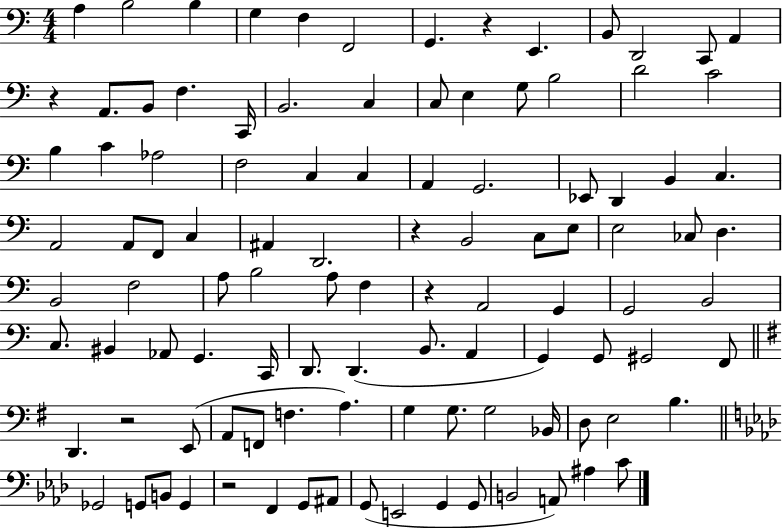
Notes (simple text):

A3/q B3/h B3/q G3/q F3/q F2/h G2/q. R/q E2/q. B2/e D2/h C2/e A2/q R/q A2/e. B2/e F3/q. C2/s B2/h. C3/q C3/e E3/q G3/e B3/h D4/h C4/h B3/q C4/q Ab3/h F3/h C3/q C3/q A2/q G2/h. Eb2/e D2/q B2/q C3/q. A2/h A2/e F2/e C3/q A#2/q D2/h. R/q B2/h C3/e E3/e E3/h Cb3/e D3/q. B2/h F3/h A3/e B3/h A3/e F3/q R/q A2/h G2/q G2/h B2/h C3/e. B#2/q Ab2/e G2/q. C2/s D2/e. D2/q. B2/e. A2/q G2/q G2/e G#2/h F2/e D2/q. R/h E2/e A2/e F2/e F3/q. A3/q. G3/q G3/e. G3/h Bb2/s D3/e E3/h B3/q. Gb2/h G2/e B2/e G2/q R/h F2/q G2/e A#2/e G2/e E2/h G2/q G2/e B2/h A2/e A#3/q C4/e